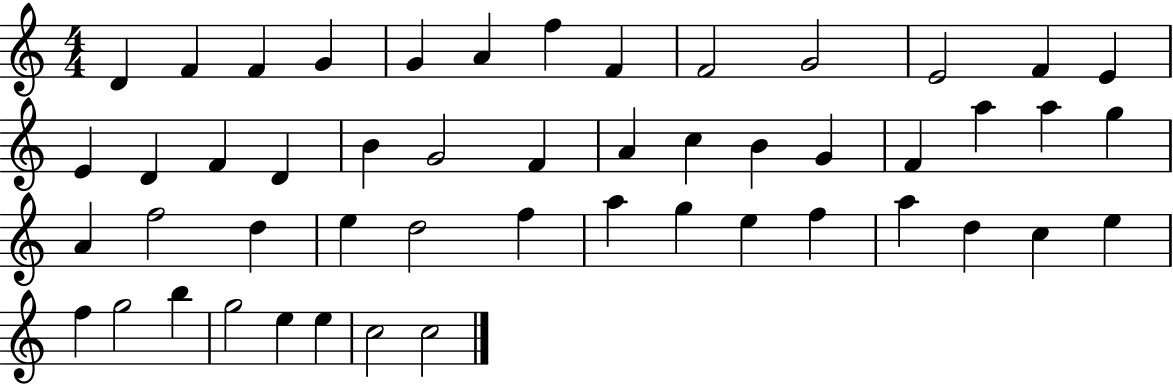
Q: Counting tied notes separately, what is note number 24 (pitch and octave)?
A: G4